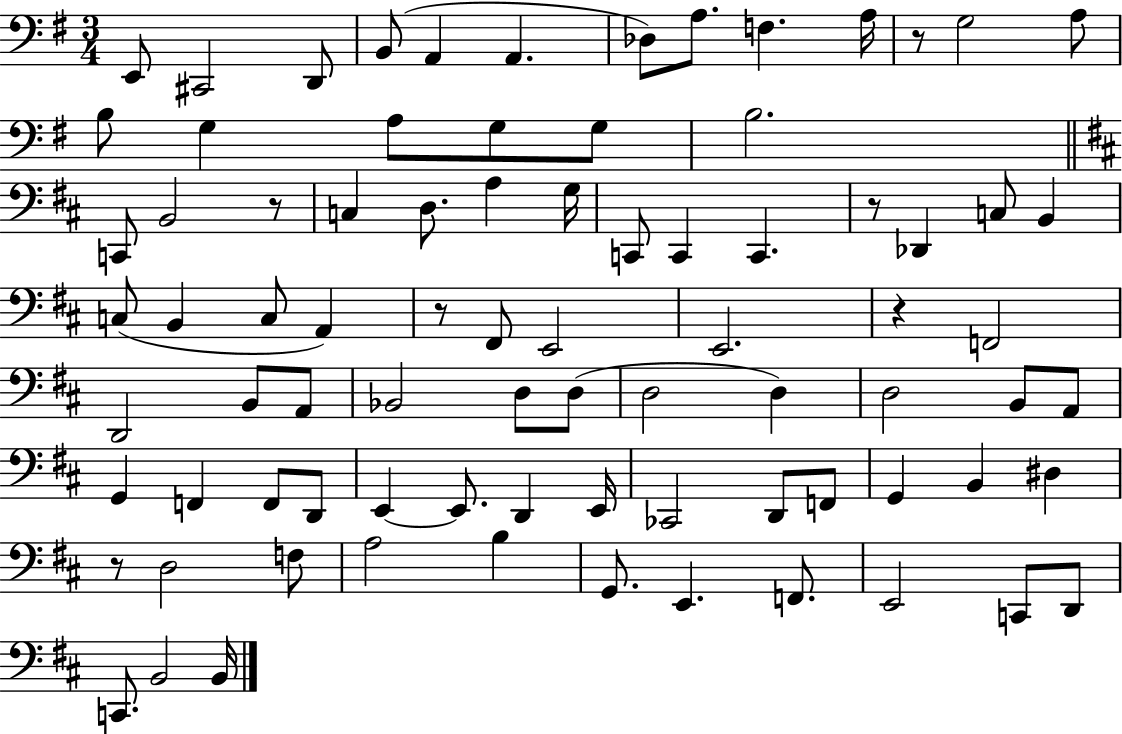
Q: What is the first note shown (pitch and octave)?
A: E2